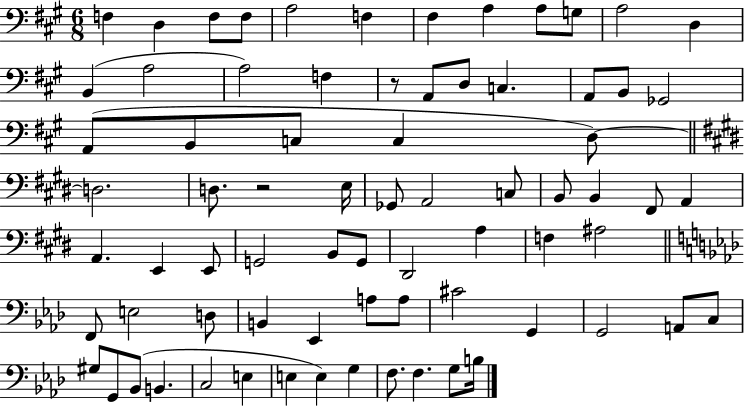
F3/q D3/q F3/e F3/e A3/h F3/q F#3/q A3/q A3/e G3/e A3/h D3/q B2/q A3/h A3/h F3/q R/e A2/e D3/e C3/q. A2/e B2/e Gb2/h A2/e B2/e C3/e C3/q D3/e D3/h. D3/e. R/h E3/s Gb2/e A2/h C3/e B2/e B2/q F#2/e A2/q A2/q. E2/q E2/e G2/h B2/e G2/e D#2/h A3/q F3/q A#3/h F2/e E3/h D3/e B2/q Eb2/q A3/e A3/e C#4/h G2/q G2/h A2/e C3/e G#3/e G2/e Bb2/e B2/q. C3/h E3/q E3/q E3/q G3/q F3/e. F3/q. G3/e B3/s